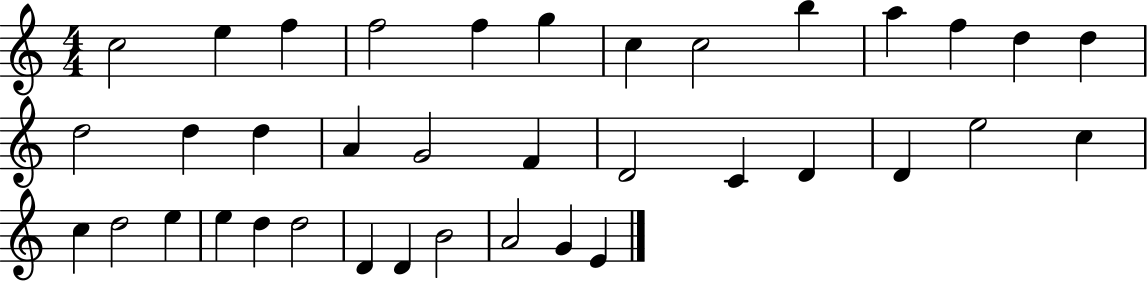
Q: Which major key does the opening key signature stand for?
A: C major